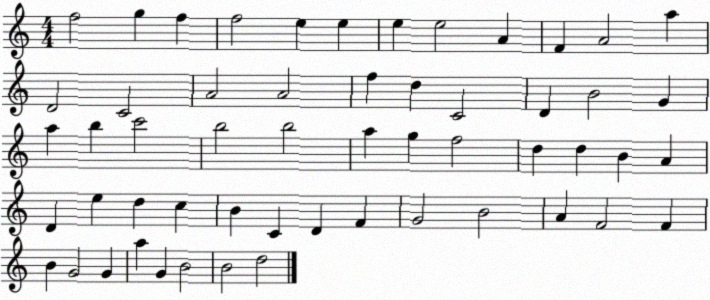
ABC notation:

X:1
T:
M:4/4
L:1/8
K:C
f4 g2 f2 | f4 e2 e2 | e2 e4 A2 | F2 A4 a2 |
D4 C4 | A4 A4 | f2 d2 C4 | D2 B4 G2 |
a2 b2 c'4 | b4 b4 | a2 g2 f4 | d2 d2 B2 A2 |
D2 e2 d2 c2 | B2 C2 D2 F2 | G4 B4 | A2 F4 F2 |
B2 G4 G2 | a2 G2 B4 | B4 d4 |]